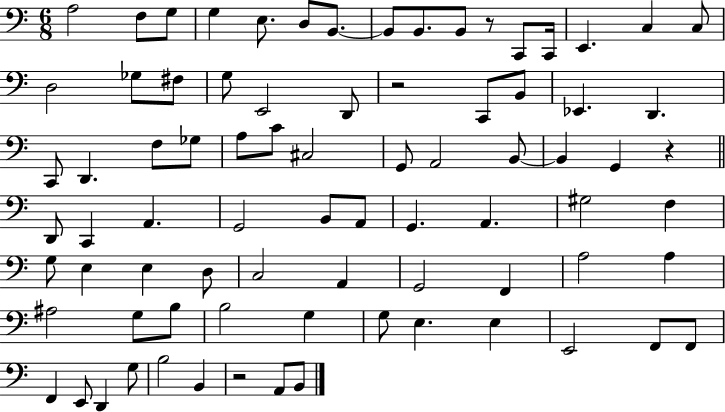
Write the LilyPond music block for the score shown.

{
  \clef bass
  \numericTimeSignature
  \time 6/8
  \key c \major
  a2 f8 g8 | g4 e8. d8 b,8.~ | b,8 b,8. b,8 r8 c,8 c,16 | e,4. c4 c8 | \break d2 ges8 fis8 | g8 e,2 d,8 | r2 c,8 b,8 | ees,4. d,4. | \break c,8 d,4. f8 ges8 | a8 c'8 cis2 | g,8 a,2 b,8~ | b,4 g,4 r4 | \break \bar "||" \break \key a \minor d,8 c,4 a,4. | g,2 b,8 a,8 | g,4. a,4. | gis2 f4 | \break g8 e4 e4 d8 | c2 a,4 | g,2 f,4 | a2 a4 | \break ais2 g8 b8 | b2 g4 | g8 e4. e4 | e,2 f,8 f,8 | \break f,4 e,8 d,4 g8 | b2 b,4 | r2 a,8 b,8 | \bar "|."
}